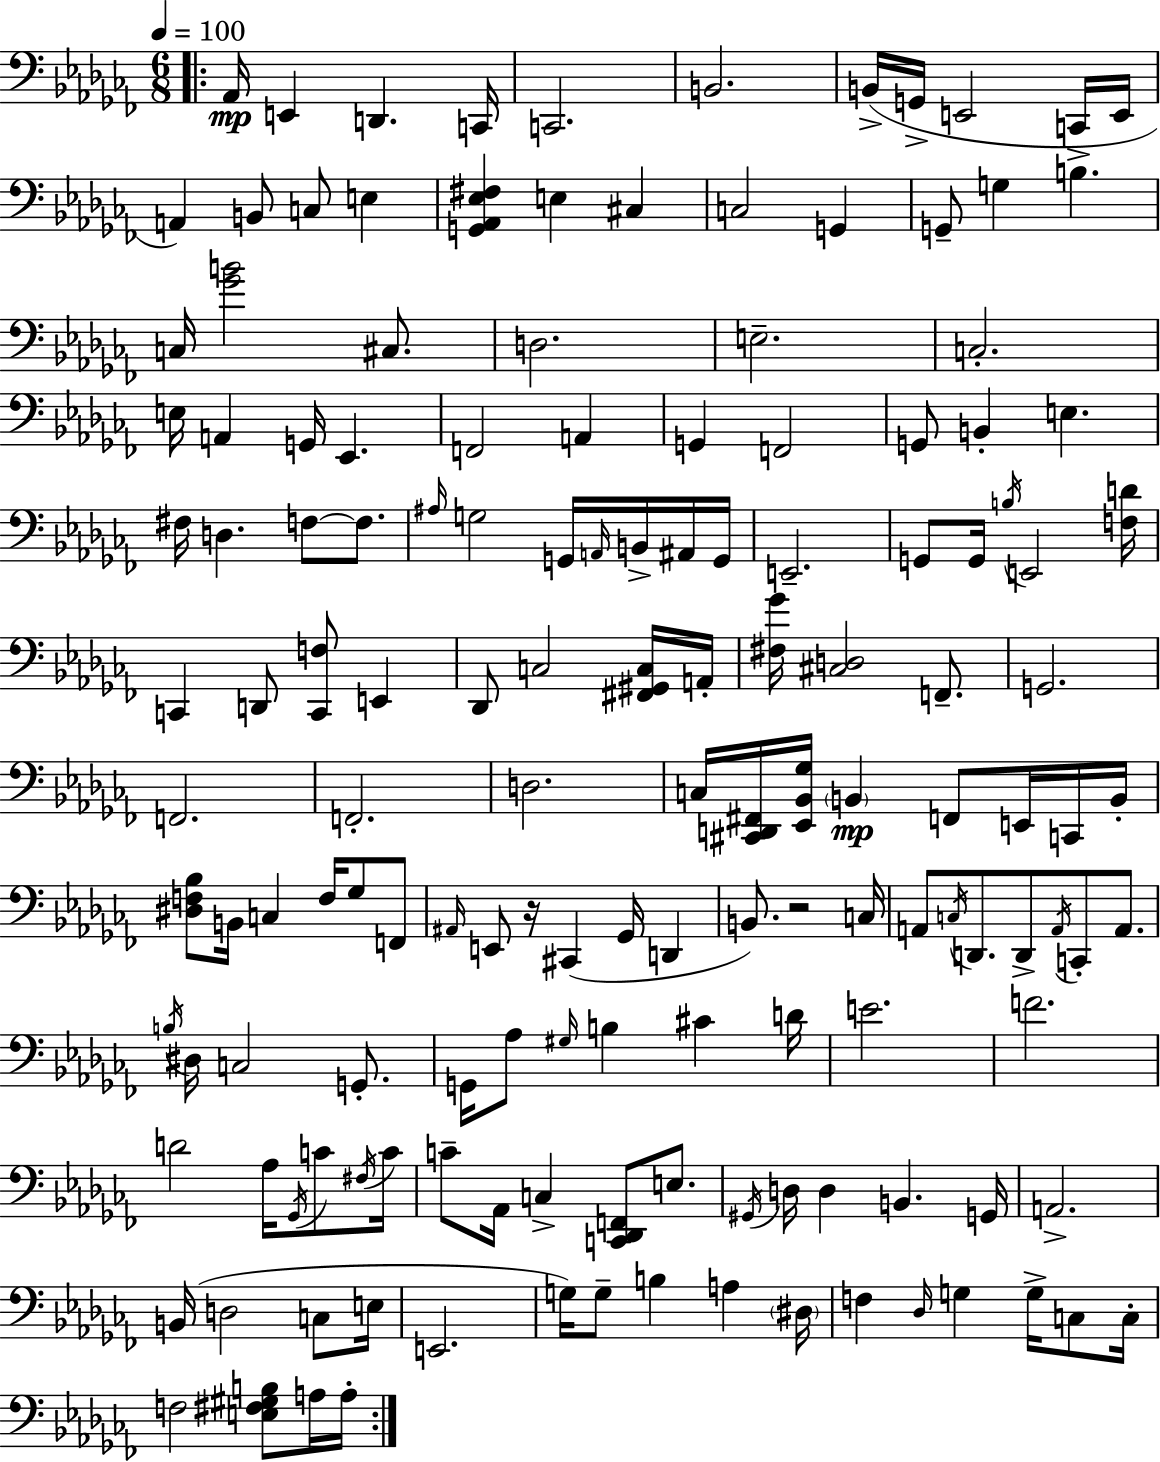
Ab2/s E2/q D2/q. C2/s C2/h. B2/h. B2/s G2/s E2/h C2/s E2/s A2/q B2/e C3/e E3/q [G2,Ab2,Eb3,F#3]/q E3/q C#3/q C3/h G2/q G2/e G3/q B3/q. C3/s [Gb4,B4]/h C#3/e. D3/h. E3/h. C3/h. E3/s A2/q G2/s Eb2/q. F2/h A2/q G2/q F2/h G2/e B2/q E3/q. F#3/s D3/q. F3/e F3/e. {A#3/s} G3/h G2/s {A2/s} B2/s A#2/s G2/s E2/h. G2/e G2/s {B3/s} E2/h [F3,D4]/s C2/q D2/e [C2,F3]/e E2/q Db2/e C3/h [F#2,G#2,C3]/s A2/s [F#3,Gb4]/s [C#3,D3]/h F2/e. G2/h. F2/h. F2/h. D3/h. C3/s [C#2,D2,F#2]/s [Eb2,Bb2,Gb3]/s B2/q F2/e E2/s C2/s B2/s [D#3,F3,Bb3]/e B2/s C3/q F3/s Gb3/e F2/e {A#2/s} E2/e R/s C#2/q Gb2/s D2/q B2/e. R/h C3/s A2/e {C3/s} D2/e. D2/e {A2/s} C2/e A2/e. {B3/s} D#3/s C3/h G2/e. G2/s Ab3/e {G#3/s} B3/q C#4/q D4/s E4/h. F4/h. D4/h Ab3/s {Gb2/s} C4/e {F#3/s} C4/s C4/e Ab2/s C3/q [C2,Db2,F2]/e E3/e. {G#2/s} D3/s D3/q B2/q. G2/s A2/h. B2/s D3/h C3/e E3/s E2/h. G3/s G3/e B3/q A3/q D#3/s F3/q {Db3/s} G3/q G3/s C3/e C3/s F3/h [E3,F#3,G#3,B3]/e A3/s A3/s